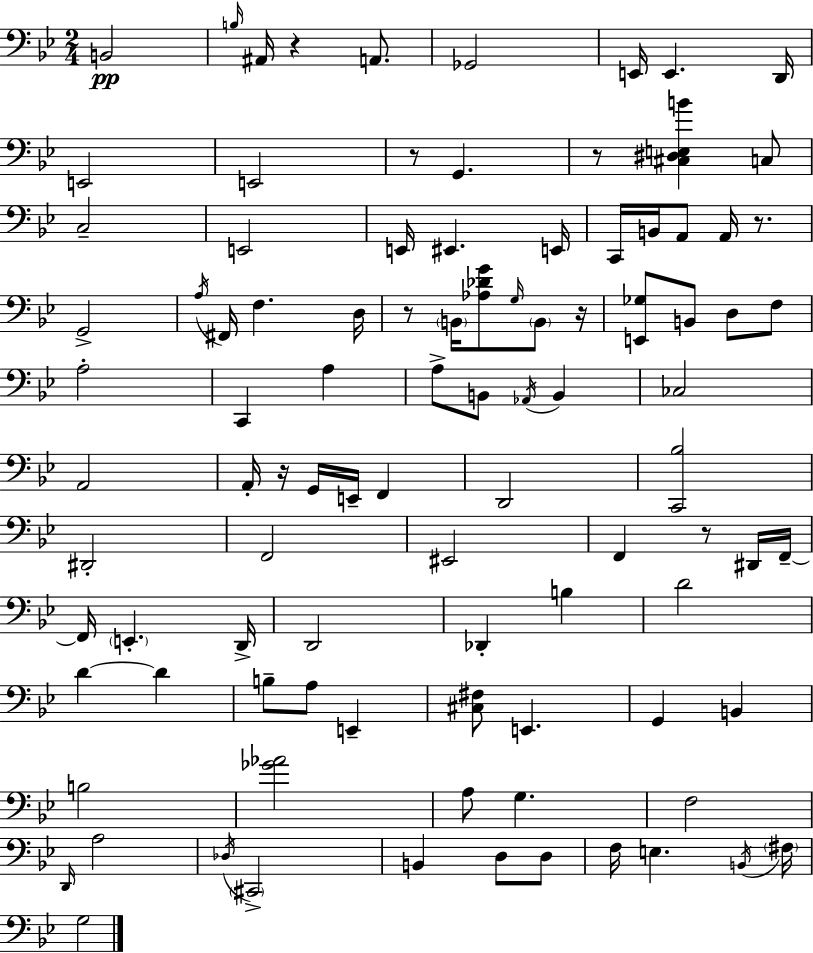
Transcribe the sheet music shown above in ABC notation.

X:1
T:
M:2/4
L:1/8
K:Gm clef=bass
!pp!=B,,4 | {=B,/2} ^A,,/2 z2 =A,,3/2 | _G,,4 | =E,,/2 =E,,3 D,,/2 |
=E,,4 | =E,,4 | z G,,3 | z [^C,^D,=E,=B]2 =C, |
!tenuto!C,4 | =E,,4 | =E,,/2 ^E,,3 =E,,/2 | C,,/2 =B,,/2 A,, A,,/2 z3/2 |
!accent!G,,4 | {/A,/2} ^F,,/2 =F,3 D,/2 | z =B,,/2 [_A,_DG] {G,/2} =B,, z/2 | [=E,,_G,] =B,, D, F, |
.A,4 | C,,2 A,2 | !accent!A, =B,, {/_A,,/2} =B,,2 | _C,4 |
A,,4 | .A,,/2 z/2 G,,/2 !tenuto!=E,,/2 F,,2 | D,,4 | [C,,B,]4 |
.^D,,4 | F,,4 | ^E,,4 | F,,2 z ^D,,/2 !tenuto!F,,/2- |
F,,/2 .=E,,3 !accent!D,,/2 | D,,4 | ._D,,2 =B,2 | D4 |
D2- D2 | !tenuto!=B, A, !tenuto!=E,,2 | [^C,^F,] =E,,3 | G,,2 =B,,2 |
=B,4 | [_G_A]4 | A, G,3 | F,4 |
{D,,/2} A,4 | {/_D,/2} !accent!^C,,4 | =B,,2 D, D, | F,/2 =E,3 {/=B,,/2} ^F,/2 |
G,4 |]